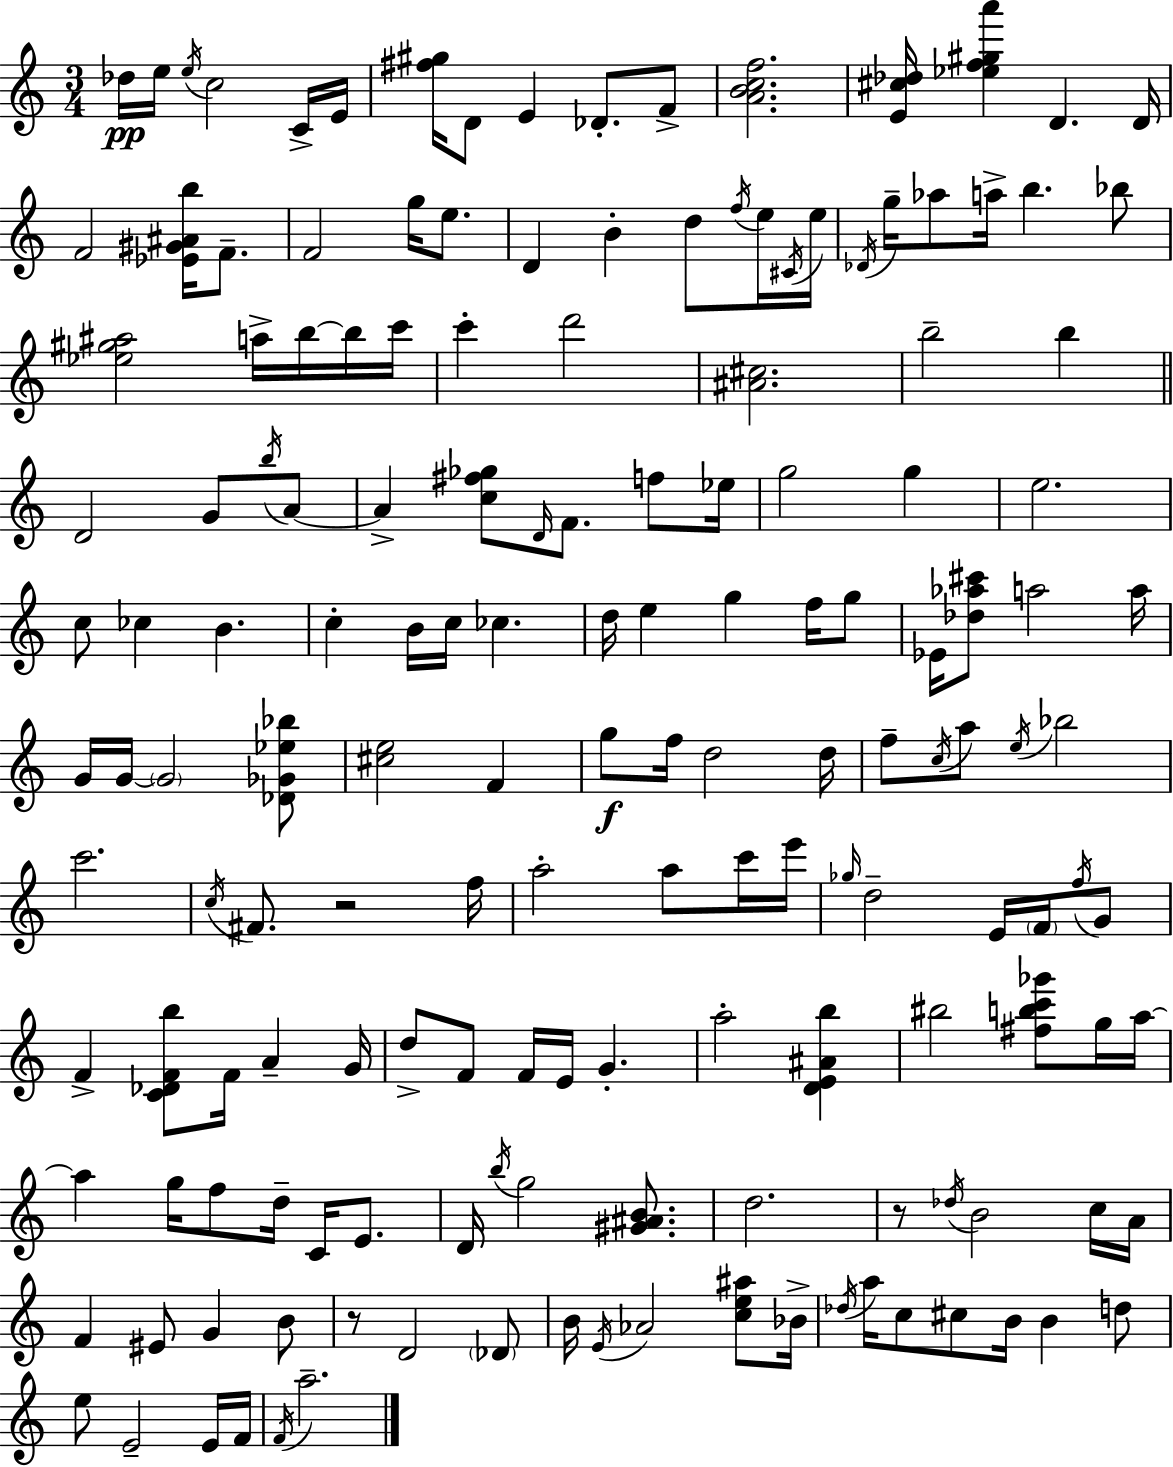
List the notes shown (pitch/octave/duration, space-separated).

Db5/s E5/s {E5/s} C5/h C4/s E4/s [F#5,G#5]/s D4/e E4/q Db4/e. F4/e [A4,B4,C5,F5]/h. [E4,C#5,Db5]/s [Eb5,F5,G#5,A6]/q D4/q. D4/s F4/h [Eb4,G#4,A#4,B5]/s F4/e. F4/h G5/s E5/e. D4/q B4/q D5/e {F5/s} E5/s {C#4/s} E5/s {Db4/s} G5/s Ab5/e A5/s B5/q. Bb5/e [Eb5,G#5,A#5]/h A5/s B5/s B5/s C6/s C6/q D6/h [A#4,C#5]/h. B5/h B5/q D4/h G4/e {B5/s} A4/e A4/q [C5,F#5,Gb5]/e {D4/s} F4/e. F5/e Eb5/s G5/h G5/q E5/h. C5/e Cb5/q B4/q. C5/q B4/s C5/s Cb5/q. D5/s E5/q G5/q F5/s G5/e Eb4/s [Db5,Ab5,C#6]/e A5/h A5/s G4/s G4/s G4/h [Db4,Gb4,Eb5,Bb5]/e [C#5,E5]/h F4/q G5/e F5/s D5/h D5/s F5/e {C5/s} A5/e {E5/s} Bb5/h C6/h. {C5/s} F#4/e. R/h F5/s A5/h A5/e C6/s E6/s {Gb5/s} D5/h E4/s F4/s {F5/s} G4/e F4/q [C4,Db4,F4,B5]/e F4/s A4/q G4/s D5/e F4/e F4/s E4/s G4/q. A5/h [D4,E4,A#4,B5]/q B#5/h [F#5,B5,C6,Gb6]/e G5/s A5/s A5/q G5/s F5/e D5/s C4/s E4/e. D4/s {B5/s} G5/h [G#4,A#4,B4]/e. D5/h. R/e {Db5/s} B4/h C5/s A4/s F4/q E#4/e G4/q B4/e R/e D4/h Db4/e B4/s {E4/s} Ab4/h [C5,E5,A#5]/e Bb4/s {Db5/s} A5/s C5/e C#5/e B4/s B4/q D5/e E5/e E4/h E4/s F4/s {F4/s} A5/h.